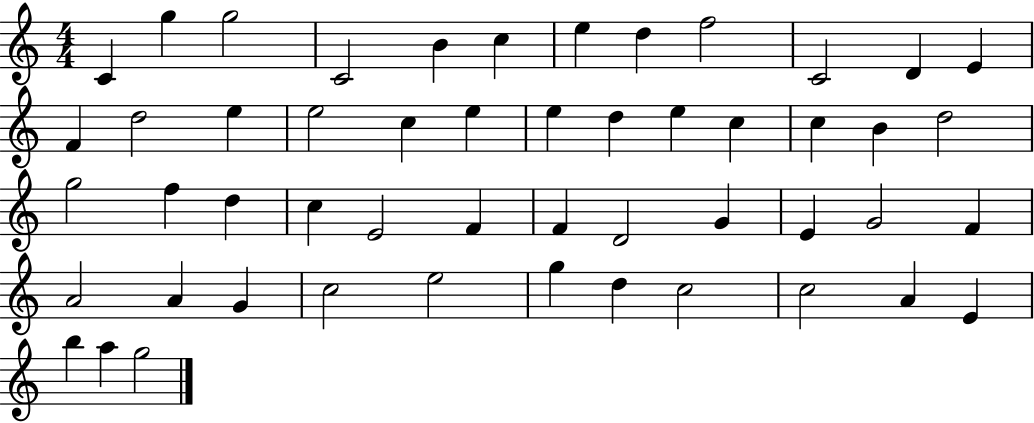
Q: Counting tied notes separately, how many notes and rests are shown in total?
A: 51